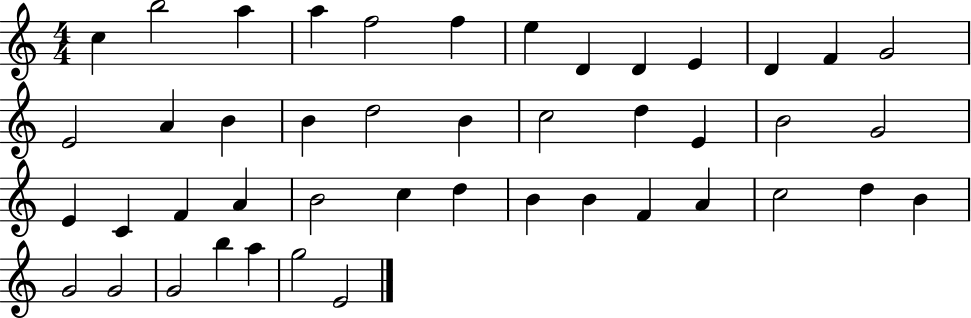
{
  \clef treble
  \numericTimeSignature
  \time 4/4
  \key c \major
  c''4 b''2 a''4 | a''4 f''2 f''4 | e''4 d'4 d'4 e'4 | d'4 f'4 g'2 | \break e'2 a'4 b'4 | b'4 d''2 b'4 | c''2 d''4 e'4 | b'2 g'2 | \break e'4 c'4 f'4 a'4 | b'2 c''4 d''4 | b'4 b'4 f'4 a'4 | c''2 d''4 b'4 | \break g'2 g'2 | g'2 b''4 a''4 | g''2 e'2 | \bar "|."
}